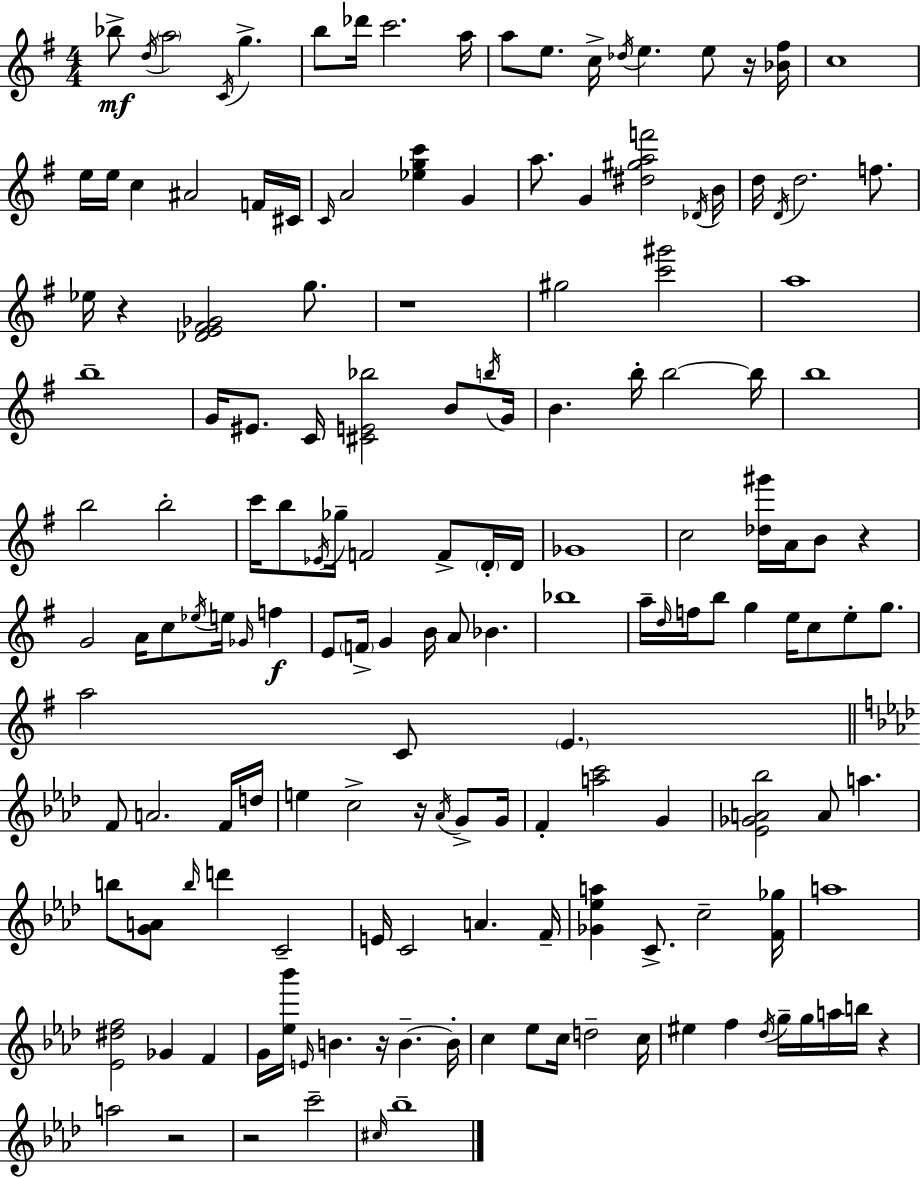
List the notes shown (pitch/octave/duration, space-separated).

Bb5/e {D5/s} A5/h {C4/s} G5/q. B5/e Db6/s C6/h. A5/s A5/e E5/e. C5/s {Db5/s} E5/q. E5/e R/s [Bb4,F#5]/s C5/w E5/s E5/s C5/q A#4/h F4/s C#4/s {C4/s} A4/h [Eb5,G5,C6]/q G4/q A5/e. G4/q [D#5,G#5,A5,F6]/h {Db4/s} B4/s D5/s {D4/s} D5/h. F5/e. Eb5/s R/q [Db4,E4,F#4,Gb4]/h G5/e. R/w G#5/h [C6,G#6]/h A5/w B5/w G4/s E#4/e. C4/s [C#4,E4,Bb5]/h B4/e {B5/s} G4/s B4/q. B5/s B5/h B5/s B5/w B5/h B5/h C6/s B5/e {Eb4/s} Gb5/s F4/h F4/e D4/s D4/s Gb4/w C5/h [Db5,G#6]/s A4/s B4/e R/q G4/h A4/s C5/e {Eb5/s} E5/s {Gb4/s} F5/q E4/e F4/s G4/q B4/s A4/e Bb4/q. Bb5/w A5/s {D5/s} F5/s B5/e G5/q E5/s C5/e E5/e G5/e. A5/h C4/e E4/q. F4/e A4/h. F4/s D5/s E5/q C5/h R/s {Ab4/s} G4/e G4/s F4/q [A5,C6]/h G4/q [Eb4,Gb4,A4,Bb5]/h A4/e A5/q. B5/e [G4,A4]/e {B5/s} D6/q C4/h E4/s C4/h A4/q. F4/s [Gb4,Eb5,A5]/q C4/e. C5/h [F4,Gb5]/s A5/w [Eb4,D#5,F5]/h Gb4/q F4/q G4/s [Eb5,Bb6]/s {E4/s} B4/q. R/s B4/q. B4/s C5/q Eb5/e C5/s D5/h C5/s E#5/q F5/q {Db5/s} G5/s G5/s A5/s B5/s R/q A5/h R/h R/h C6/h {C#5/s} Bb5/w